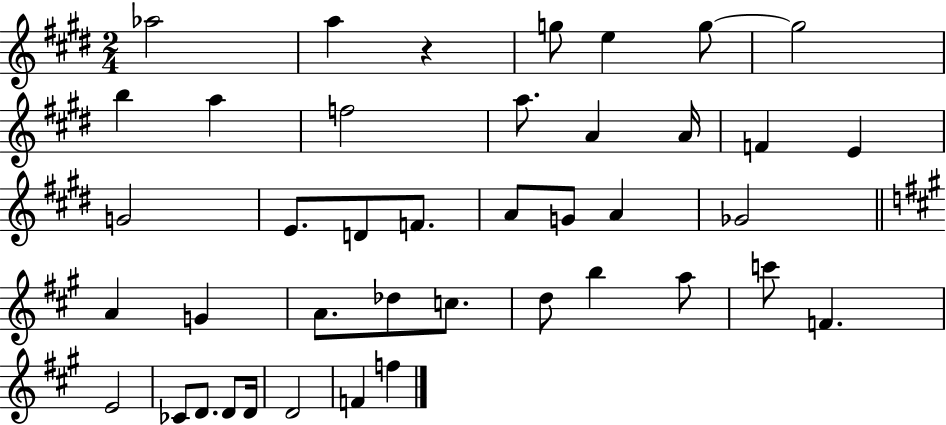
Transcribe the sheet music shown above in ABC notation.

X:1
T:
M:2/4
L:1/8
K:E
_a4 | a2 z2 | =g e2 =g- | =g4 |
b2 a2 | =f4 | a3/2 A2 A/2 | =F2 E2 |
=G4 | E3/2 =D =F3/2 | A =G A2 | _G4 ||
K:A
A2 =G2 | A3/2 _d =c3/2 | d b2 a | =c' =F3 |
E4 | _C D3/2 D D/2 | D4 | =F2 =f2 |]